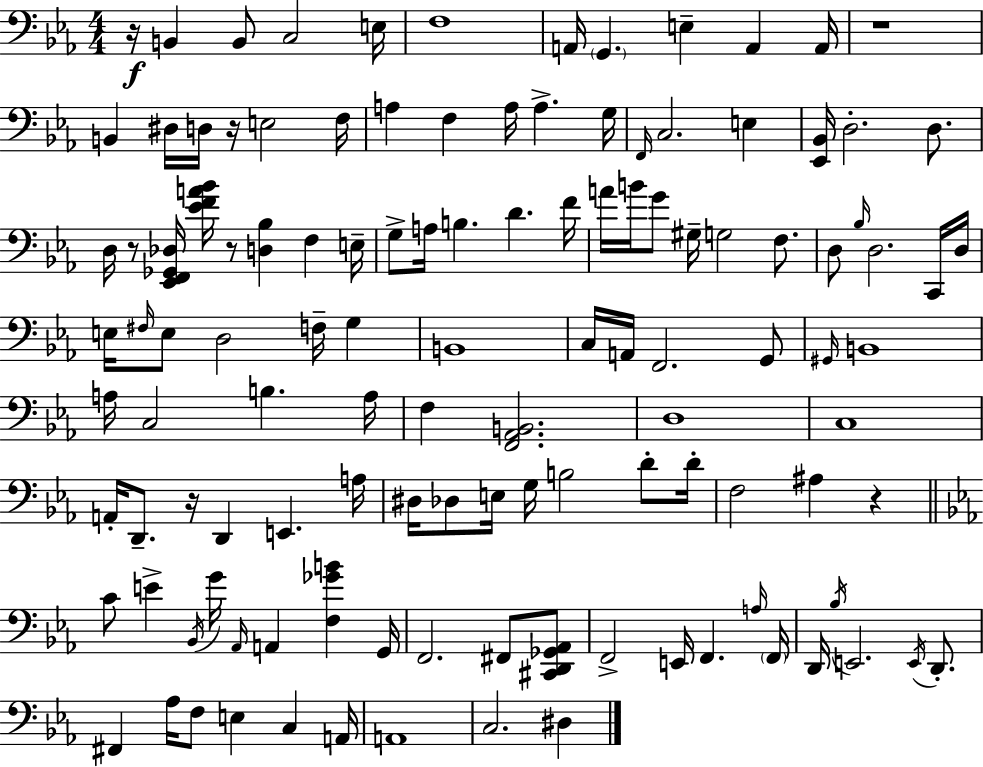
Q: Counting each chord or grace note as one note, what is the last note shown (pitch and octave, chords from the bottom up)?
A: D#3